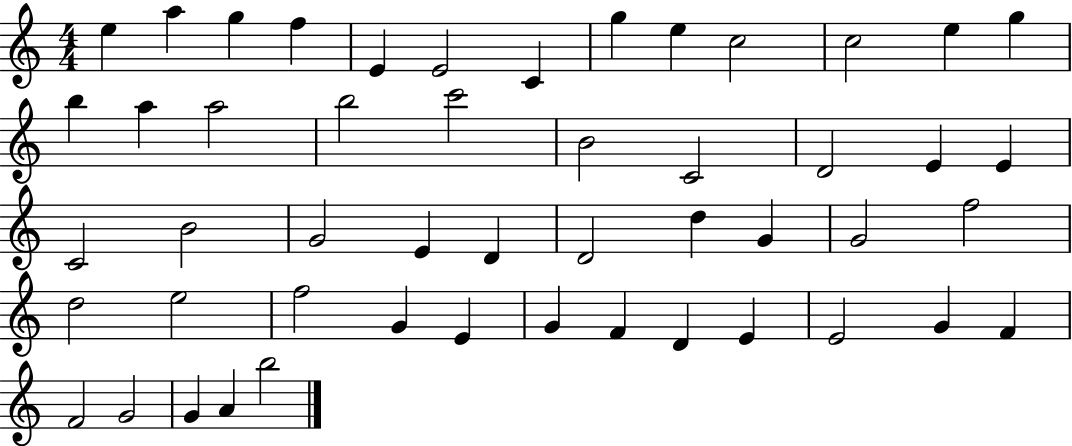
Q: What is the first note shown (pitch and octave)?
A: E5